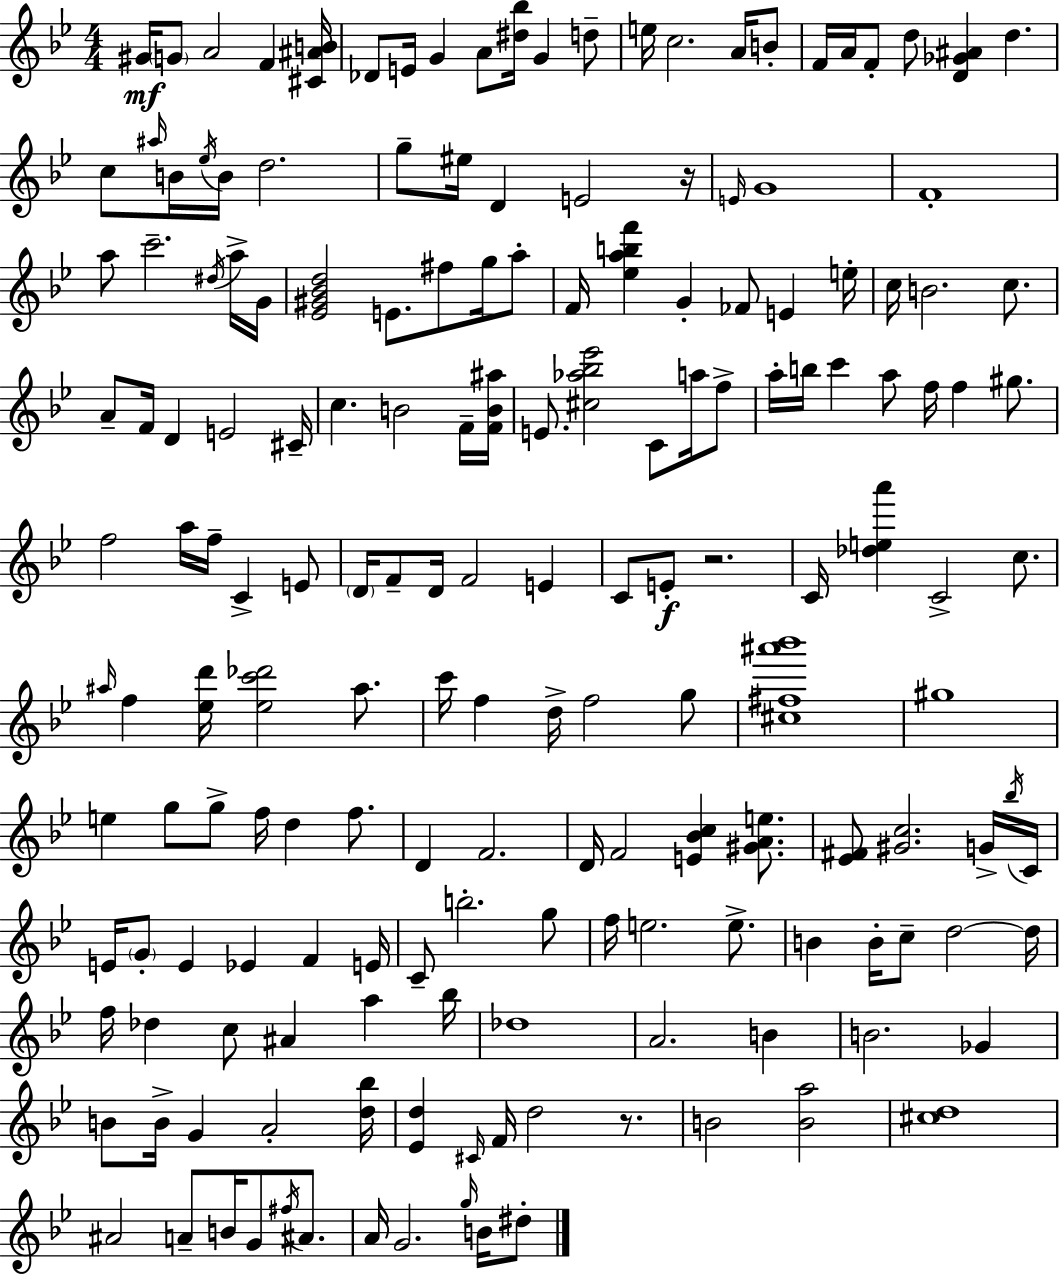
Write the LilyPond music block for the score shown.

{
  \clef treble
  \numericTimeSignature
  \time 4/4
  \key g \minor
  gis'16\mf \parenthesize g'8 a'2 f'4 <cis' ais' b'>16 | des'8 e'16 g'4 a'8 <dis'' bes''>16 g'4 d''8-- | e''16 c''2. a'16 b'8-. | f'16 a'16 f'8-. d''8 <d' ges' ais'>4 d''4. | \break c''8 \grace { ais''16 } b'16 \acciaccatura { ees''16 } b'16 d''2. | g''8-- eis''16 d'4 e'2 r16 | \grace { e'16 } g'1 | f'1-. | \break a''8 c'''2.-- \acciaccatura { dis''16 } a''16-> g'16 | <ees' gis' bes' d''>2 e'8. fis''8 g''16 a''8-. | f'16 <ees'' a'' b'' f'''>4 g'4-. fes'8 e'4 e''16-. | c''16 b'2. c''8. | \break a'8-- f'16 d'4 e'2 cis'16-- | c''4. b'2 f'16-- <f' b' ais''>16 | e'8. <cis'' aes'' bes'' ees'''>2 c'8 a''16 f''8-> | a''16-. b''16 c'''4 a''8 f''16 f''4 gis''8. | \break f''2 a''16 f''16-- c'4-> e'8 | \parenthesize d'16 f'8-- d'16 f'2 e'4 | c'8 e'8-.\f r2. | c'16 <des'' e'' a'''>4 c'2-> c''8. | \break \grace { ais''16 } f''4 <ees'' d'''>16 <ees'' c''' des'''>2 ais''8. | c'''16 f''4 d''16-> f''2 g''8 | <cis'' fis'' ais''' bes'''>1 | gis''1 | \break e''4 g''8 g''8-> f''16 d''4 f''8. | d'4 f'2. | d'16 f'2 <e' bes' c''>4 <gis' a' e''>8. | <ees' fis'>8 <gis' c''>2. g'16-> \acciaccatura { bes''16 } c'16 | \break e'16 \parenthesize g'8-. e'4 ees'4 f'4 e'16 | c'8-- b''2.-. g''8 | f''16 e''2. e''8.-> | b'4 b'16-. c''8-- d''2~ d''16 | \break f''16 des''4 c''8 ais'4 a''4 bes''16 | des''1 | a'2. b'4 | b'2. ges'4 | \break b'8 b'16-> g'4 a'2-. <d'' bes''>16 | <ees' d''>4 \grace { cis'16 } f'16 d''2 r8. | b'2 <b' a''>2 | <cis'' d''>1 | \break ais'2 a'8-- b'16 g'8 \acciaccatura { fis''16 } ais'8. | a'16 g'2. \grace { g''16 } b'16 dis''8-. | \bar "|."
}